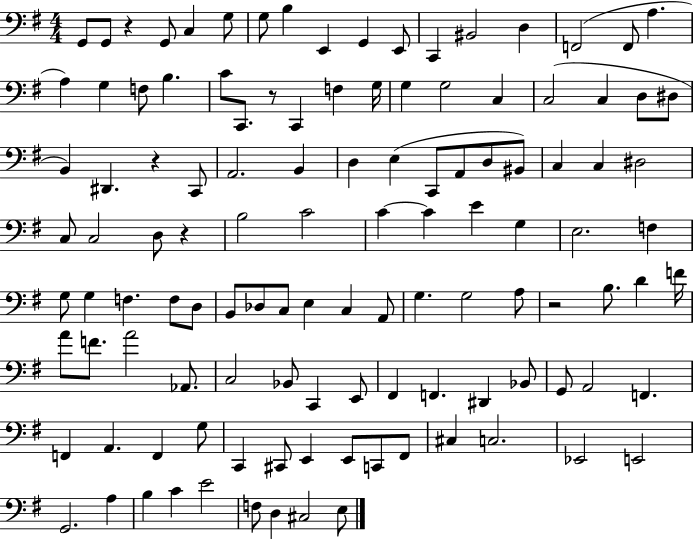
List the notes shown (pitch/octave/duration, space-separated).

G2/e G2/e R/q G2/e C3/q G3/e G3/e B3/q E2/q G2/q E2/e C2/q B#2/h D3/q F2/h F2/e A3/q. A3/q G3/q F3/e B3/q. C4/e C2/e. R/e C2/q F3/q G3/s G3/q G3/h C3/q C3/h C3/q D3/e D#3/e B2/q D#2/q. R/q C2/e A2/h. B2/q D3/q E3/q C2/e A2/e D3/e B#2/e C3/q C3/q D#3/h C3/e C3/h D3/e R/q B3/h C4/h C4/q C4/q E4/q G3/q E3/h. F3/q G3/e G3/q F3/q. F3/e D3/e B2/e Db3/e C3/e E3/q C3/q A2/e G3/q. G3/h A3/e R/h B3/e. D4/q F4/s A4/e F4/e. A4/h Ab2/e. C3/h Bb2/e C2/q E2/e F#2/q F2/q. D#2/q Bb2/e G2/e A2/h F2/q. F2/q A2/q. F2/q G3/e C2/q C#2/e E2/q E2/e C2/e F#2/e C#3/q C3/h. Eb2/h E2/h G2/h. A3/q B3/q C4/q E4/h F3/e D3/q C#3/h E3/e